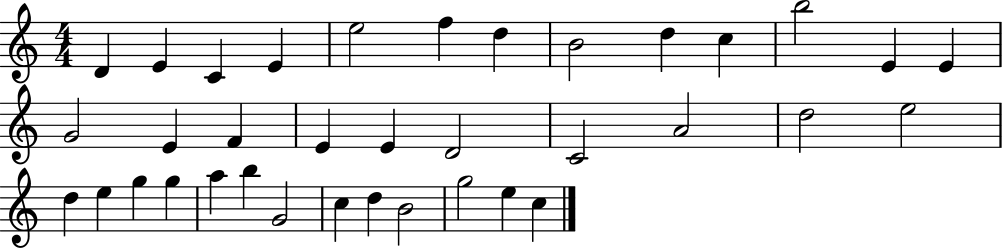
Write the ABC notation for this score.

X:1
T:
M:4/4
L:1/8
K:C
D2 E2 C2 E2 | e4 f2 d2 | B4 d2 c2 | b4 E2 E2 |
G4 E2 F2 | E2 E2 D4 | C4 A4 | d4 e4 |
d2 e2 g2 g2 | a2 b2 G4 | c2 d2 B4 | g4 e2 c2 |]